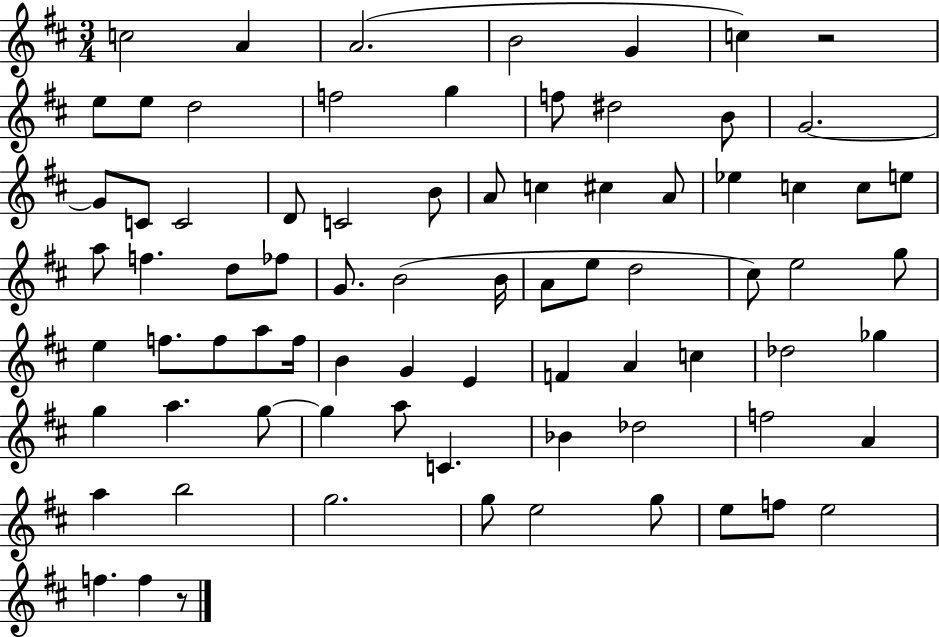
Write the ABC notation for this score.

X:1
T:
M:3/4
L:1/8
K:D
=c4 A2 | (A6 | B4 G2 | =c2) z4 |
e e d4 | =f4 g2 | =f ^d4 B | G6- |
G =C =C4 | D =C4 B | A =c2 ^c2 A | _e2 =c2 =c =e |
a =f3 d _f | G3/2 (B4 B/2 | A e d4 | c) e4 g |
e2 =f3/2 =f a =f/2 | B2 G2 E2 | =F2 A2 =c2 | _d4 _g2 |
g2 a3 g- | g2 a =C3 | _B2 _d4 | =f4 A2 |
a2 b4 | g6 | g e4 g | e =f e4 |
=f3 =f2 z |]